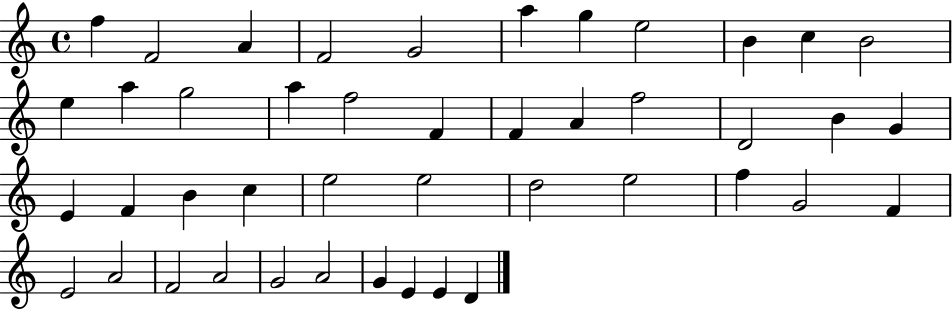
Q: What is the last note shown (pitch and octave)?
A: D4